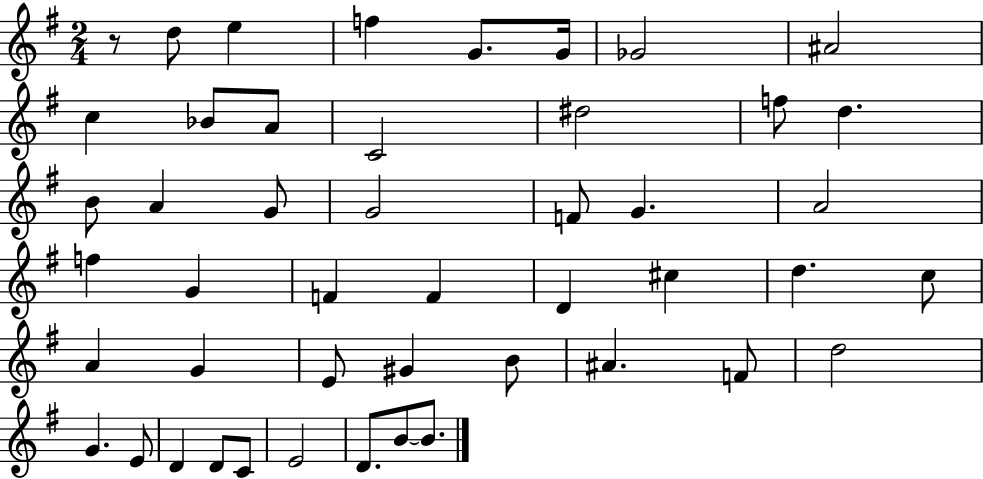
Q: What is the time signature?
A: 2/4